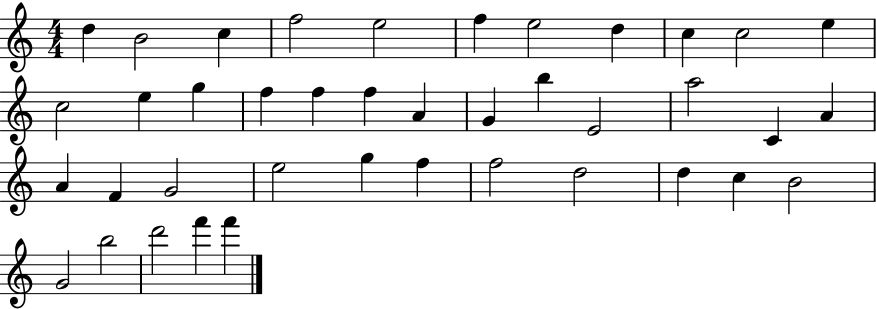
{
  \clef treble
  \numericTimeSignature
  \time 4/4
  \key c \major
  d''4 b'2 c''4 | f''2 e''2 | f''4 e''2 d''4 | c''4 c''2 e''4 | \break c''2 e''4 g''4 | f''4 f''4 f''4 a'4 | g'4 b''4 e'2 | a''2 c'4 a'4 | \break a'4 f'4 g'2 | e''2 g''4 f''4 | f''2 d''2 | d''4 c''4 b'2 | \break g'2 b''2 | d'''2 f'''4 f'''4 | \bar "|."
}